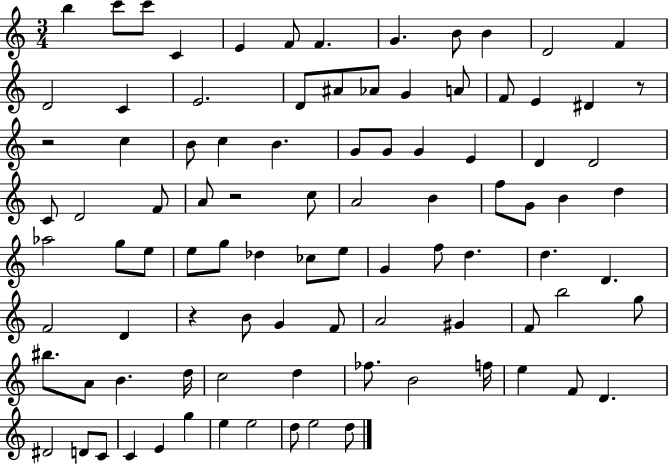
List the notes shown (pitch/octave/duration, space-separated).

B5/q C6/e C6/e C4/q E4/q F4/e F4/q. G4/q. B4/e B4/q D4/h F4/q D4/h C4/q E4/h. D4/e A#4/e Ab4/e G4/q A4/e F4/e E4/q D#4/q R/e R/h C5/q B4/e C5/q B4/q. G4/e G4/e G4/q E4/q D4/q D4/h C4/e D4/h F4/e A4/e R/h C5/e A4/h B4/q F5/e G4/e B4/q D5/q Ab5/h G5/e E5/e E5/e G5/e Db5/q Cb5/e E5/e G4/q F5/e D5/q. D5/q. D4/q. F4/h D4/q R/q B4/e G4/q F4/e A4/h G#4/q F4/e B5/h G5/e B#5/e. A4/e B4/q. D5/s C5/h D5/q Fb5/e. B4/h F5/s E5/q F4/e D4/q. D#4/h D4/e C4/e C4/q E4/q G5/q E5/q E5/h D5/e E5/h D5/e